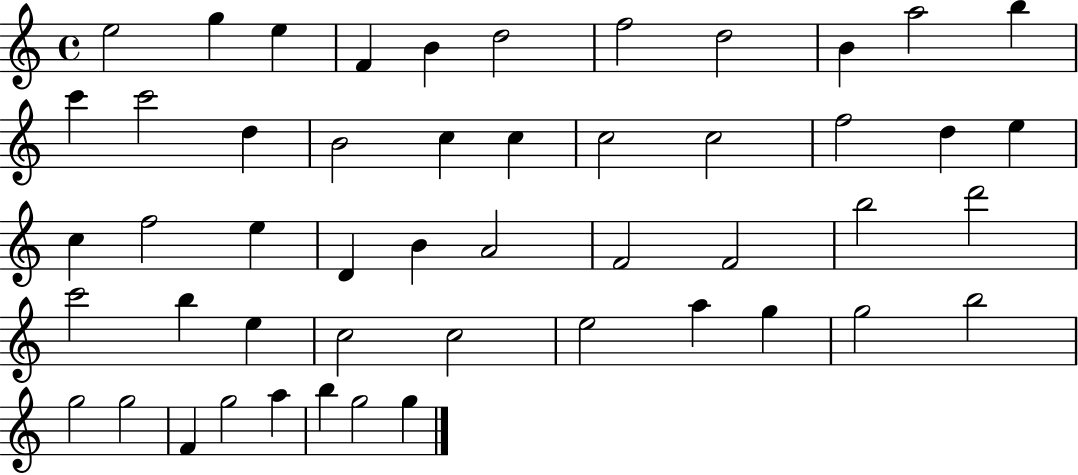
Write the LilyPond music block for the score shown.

{
  \clef treble
  \time 4/4
  \defaultTimeSignature
  \key c \major
  e''2 g''4 e''4 | f'4 b'4 d''2 | f''2 d''2 | b'4 a''2 b''4 | \break c'''4 c'''2 d''4 | b'2 c''4 c''4 | c''2 c''2 | f''2 d''4 e''4 | \break c''4 f''2 e''4 | d'4 b'4 a'2 | f'2 f'2 | b''2 d'''2 | \break c'''2 b''4 e''4 | c''2 c''2 | e''2 a''4 g''4 | g''2 b''2 | \break g''2 g''2 | f'4 g''2 a''4 | b''4 g''2 g''4 | \bar "|."
}